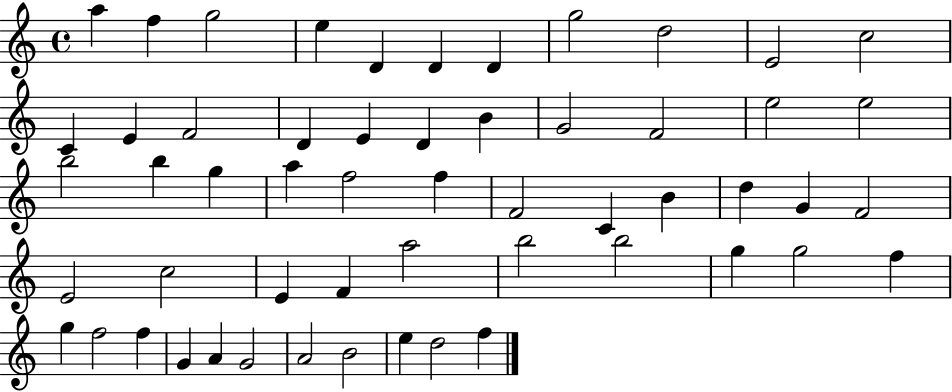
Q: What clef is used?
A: treble